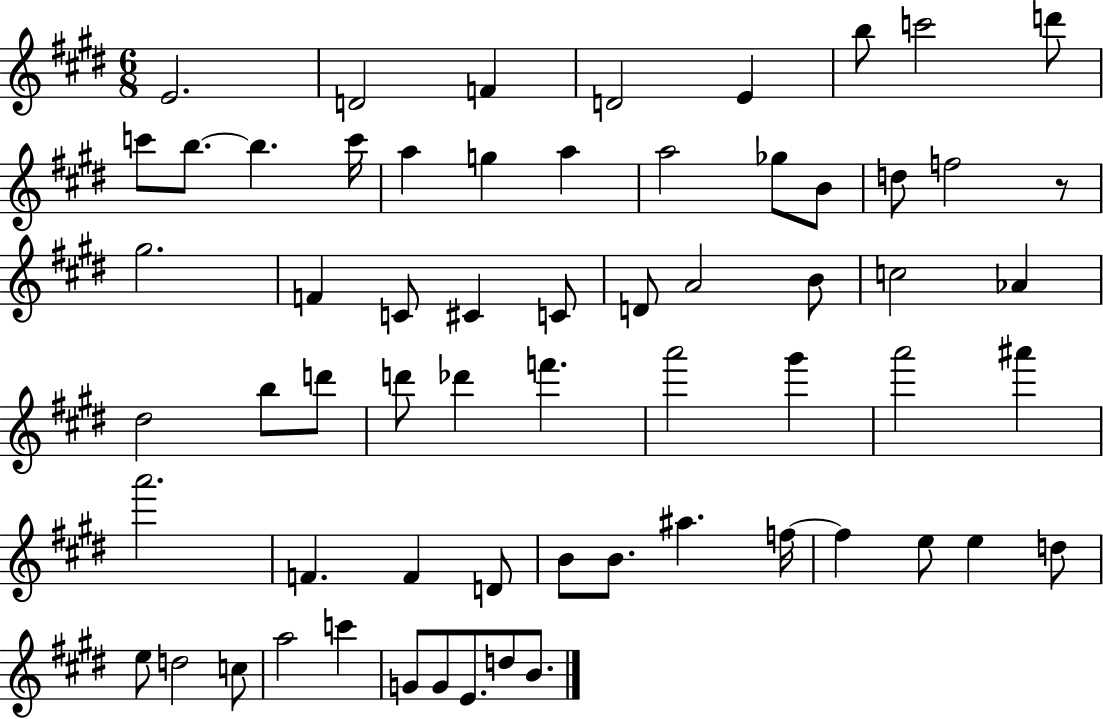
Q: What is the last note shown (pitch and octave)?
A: B4